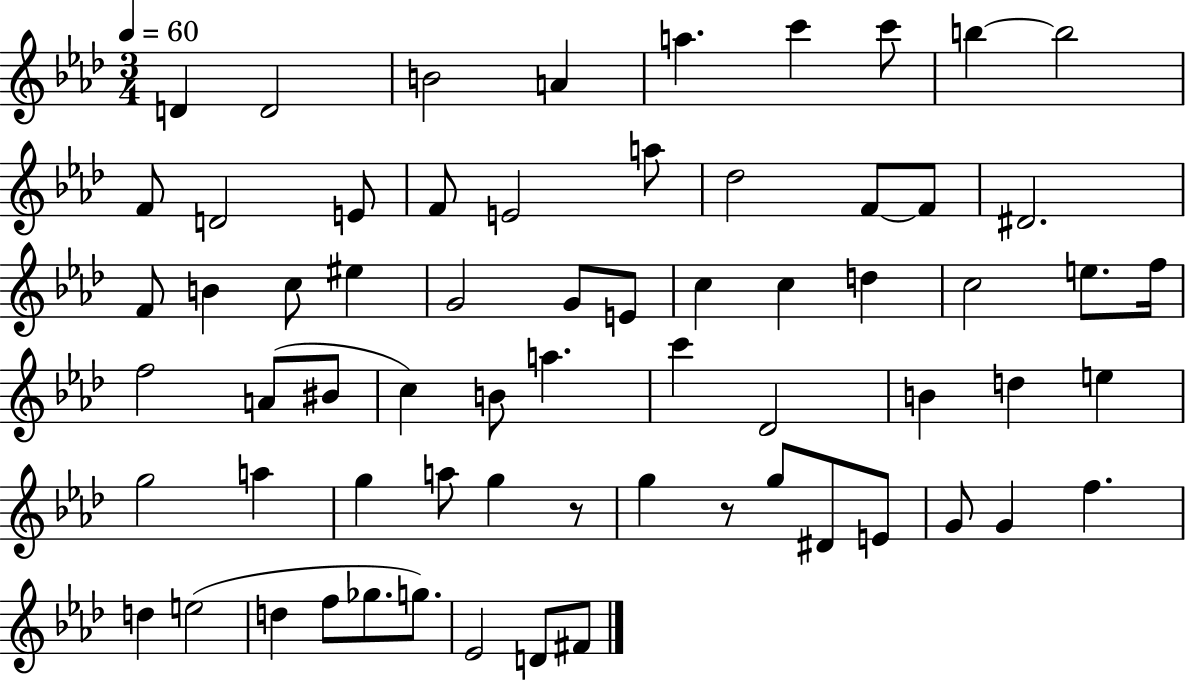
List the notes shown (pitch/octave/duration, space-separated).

D4/q D4/h B4/h A4/q A5/q. C6/q C6/e B5/q B5/h F4/e D4/h E4/e F4/e E4/h A5/e Db5/h F4/e F4/e D#4/h. F4/e B4/q C5/e E#5/q G4/h G4/e E4/e C5/q C5/q D5/q C5/h E5/e. F5/s F5/h A4/e B#4/e C5/q B4/e A5/q. C6/q Db4/h B4/q D5/q E5/q G5/h A5/q G5/q A5/e G5/q R/e G5/q R/e G5/e D#4/e E4/e G4/e G4/q F5/q. D5/q E5/h D5/q F5/e Gb5/e. G5/e. Eb4/h D4/e F#4/e